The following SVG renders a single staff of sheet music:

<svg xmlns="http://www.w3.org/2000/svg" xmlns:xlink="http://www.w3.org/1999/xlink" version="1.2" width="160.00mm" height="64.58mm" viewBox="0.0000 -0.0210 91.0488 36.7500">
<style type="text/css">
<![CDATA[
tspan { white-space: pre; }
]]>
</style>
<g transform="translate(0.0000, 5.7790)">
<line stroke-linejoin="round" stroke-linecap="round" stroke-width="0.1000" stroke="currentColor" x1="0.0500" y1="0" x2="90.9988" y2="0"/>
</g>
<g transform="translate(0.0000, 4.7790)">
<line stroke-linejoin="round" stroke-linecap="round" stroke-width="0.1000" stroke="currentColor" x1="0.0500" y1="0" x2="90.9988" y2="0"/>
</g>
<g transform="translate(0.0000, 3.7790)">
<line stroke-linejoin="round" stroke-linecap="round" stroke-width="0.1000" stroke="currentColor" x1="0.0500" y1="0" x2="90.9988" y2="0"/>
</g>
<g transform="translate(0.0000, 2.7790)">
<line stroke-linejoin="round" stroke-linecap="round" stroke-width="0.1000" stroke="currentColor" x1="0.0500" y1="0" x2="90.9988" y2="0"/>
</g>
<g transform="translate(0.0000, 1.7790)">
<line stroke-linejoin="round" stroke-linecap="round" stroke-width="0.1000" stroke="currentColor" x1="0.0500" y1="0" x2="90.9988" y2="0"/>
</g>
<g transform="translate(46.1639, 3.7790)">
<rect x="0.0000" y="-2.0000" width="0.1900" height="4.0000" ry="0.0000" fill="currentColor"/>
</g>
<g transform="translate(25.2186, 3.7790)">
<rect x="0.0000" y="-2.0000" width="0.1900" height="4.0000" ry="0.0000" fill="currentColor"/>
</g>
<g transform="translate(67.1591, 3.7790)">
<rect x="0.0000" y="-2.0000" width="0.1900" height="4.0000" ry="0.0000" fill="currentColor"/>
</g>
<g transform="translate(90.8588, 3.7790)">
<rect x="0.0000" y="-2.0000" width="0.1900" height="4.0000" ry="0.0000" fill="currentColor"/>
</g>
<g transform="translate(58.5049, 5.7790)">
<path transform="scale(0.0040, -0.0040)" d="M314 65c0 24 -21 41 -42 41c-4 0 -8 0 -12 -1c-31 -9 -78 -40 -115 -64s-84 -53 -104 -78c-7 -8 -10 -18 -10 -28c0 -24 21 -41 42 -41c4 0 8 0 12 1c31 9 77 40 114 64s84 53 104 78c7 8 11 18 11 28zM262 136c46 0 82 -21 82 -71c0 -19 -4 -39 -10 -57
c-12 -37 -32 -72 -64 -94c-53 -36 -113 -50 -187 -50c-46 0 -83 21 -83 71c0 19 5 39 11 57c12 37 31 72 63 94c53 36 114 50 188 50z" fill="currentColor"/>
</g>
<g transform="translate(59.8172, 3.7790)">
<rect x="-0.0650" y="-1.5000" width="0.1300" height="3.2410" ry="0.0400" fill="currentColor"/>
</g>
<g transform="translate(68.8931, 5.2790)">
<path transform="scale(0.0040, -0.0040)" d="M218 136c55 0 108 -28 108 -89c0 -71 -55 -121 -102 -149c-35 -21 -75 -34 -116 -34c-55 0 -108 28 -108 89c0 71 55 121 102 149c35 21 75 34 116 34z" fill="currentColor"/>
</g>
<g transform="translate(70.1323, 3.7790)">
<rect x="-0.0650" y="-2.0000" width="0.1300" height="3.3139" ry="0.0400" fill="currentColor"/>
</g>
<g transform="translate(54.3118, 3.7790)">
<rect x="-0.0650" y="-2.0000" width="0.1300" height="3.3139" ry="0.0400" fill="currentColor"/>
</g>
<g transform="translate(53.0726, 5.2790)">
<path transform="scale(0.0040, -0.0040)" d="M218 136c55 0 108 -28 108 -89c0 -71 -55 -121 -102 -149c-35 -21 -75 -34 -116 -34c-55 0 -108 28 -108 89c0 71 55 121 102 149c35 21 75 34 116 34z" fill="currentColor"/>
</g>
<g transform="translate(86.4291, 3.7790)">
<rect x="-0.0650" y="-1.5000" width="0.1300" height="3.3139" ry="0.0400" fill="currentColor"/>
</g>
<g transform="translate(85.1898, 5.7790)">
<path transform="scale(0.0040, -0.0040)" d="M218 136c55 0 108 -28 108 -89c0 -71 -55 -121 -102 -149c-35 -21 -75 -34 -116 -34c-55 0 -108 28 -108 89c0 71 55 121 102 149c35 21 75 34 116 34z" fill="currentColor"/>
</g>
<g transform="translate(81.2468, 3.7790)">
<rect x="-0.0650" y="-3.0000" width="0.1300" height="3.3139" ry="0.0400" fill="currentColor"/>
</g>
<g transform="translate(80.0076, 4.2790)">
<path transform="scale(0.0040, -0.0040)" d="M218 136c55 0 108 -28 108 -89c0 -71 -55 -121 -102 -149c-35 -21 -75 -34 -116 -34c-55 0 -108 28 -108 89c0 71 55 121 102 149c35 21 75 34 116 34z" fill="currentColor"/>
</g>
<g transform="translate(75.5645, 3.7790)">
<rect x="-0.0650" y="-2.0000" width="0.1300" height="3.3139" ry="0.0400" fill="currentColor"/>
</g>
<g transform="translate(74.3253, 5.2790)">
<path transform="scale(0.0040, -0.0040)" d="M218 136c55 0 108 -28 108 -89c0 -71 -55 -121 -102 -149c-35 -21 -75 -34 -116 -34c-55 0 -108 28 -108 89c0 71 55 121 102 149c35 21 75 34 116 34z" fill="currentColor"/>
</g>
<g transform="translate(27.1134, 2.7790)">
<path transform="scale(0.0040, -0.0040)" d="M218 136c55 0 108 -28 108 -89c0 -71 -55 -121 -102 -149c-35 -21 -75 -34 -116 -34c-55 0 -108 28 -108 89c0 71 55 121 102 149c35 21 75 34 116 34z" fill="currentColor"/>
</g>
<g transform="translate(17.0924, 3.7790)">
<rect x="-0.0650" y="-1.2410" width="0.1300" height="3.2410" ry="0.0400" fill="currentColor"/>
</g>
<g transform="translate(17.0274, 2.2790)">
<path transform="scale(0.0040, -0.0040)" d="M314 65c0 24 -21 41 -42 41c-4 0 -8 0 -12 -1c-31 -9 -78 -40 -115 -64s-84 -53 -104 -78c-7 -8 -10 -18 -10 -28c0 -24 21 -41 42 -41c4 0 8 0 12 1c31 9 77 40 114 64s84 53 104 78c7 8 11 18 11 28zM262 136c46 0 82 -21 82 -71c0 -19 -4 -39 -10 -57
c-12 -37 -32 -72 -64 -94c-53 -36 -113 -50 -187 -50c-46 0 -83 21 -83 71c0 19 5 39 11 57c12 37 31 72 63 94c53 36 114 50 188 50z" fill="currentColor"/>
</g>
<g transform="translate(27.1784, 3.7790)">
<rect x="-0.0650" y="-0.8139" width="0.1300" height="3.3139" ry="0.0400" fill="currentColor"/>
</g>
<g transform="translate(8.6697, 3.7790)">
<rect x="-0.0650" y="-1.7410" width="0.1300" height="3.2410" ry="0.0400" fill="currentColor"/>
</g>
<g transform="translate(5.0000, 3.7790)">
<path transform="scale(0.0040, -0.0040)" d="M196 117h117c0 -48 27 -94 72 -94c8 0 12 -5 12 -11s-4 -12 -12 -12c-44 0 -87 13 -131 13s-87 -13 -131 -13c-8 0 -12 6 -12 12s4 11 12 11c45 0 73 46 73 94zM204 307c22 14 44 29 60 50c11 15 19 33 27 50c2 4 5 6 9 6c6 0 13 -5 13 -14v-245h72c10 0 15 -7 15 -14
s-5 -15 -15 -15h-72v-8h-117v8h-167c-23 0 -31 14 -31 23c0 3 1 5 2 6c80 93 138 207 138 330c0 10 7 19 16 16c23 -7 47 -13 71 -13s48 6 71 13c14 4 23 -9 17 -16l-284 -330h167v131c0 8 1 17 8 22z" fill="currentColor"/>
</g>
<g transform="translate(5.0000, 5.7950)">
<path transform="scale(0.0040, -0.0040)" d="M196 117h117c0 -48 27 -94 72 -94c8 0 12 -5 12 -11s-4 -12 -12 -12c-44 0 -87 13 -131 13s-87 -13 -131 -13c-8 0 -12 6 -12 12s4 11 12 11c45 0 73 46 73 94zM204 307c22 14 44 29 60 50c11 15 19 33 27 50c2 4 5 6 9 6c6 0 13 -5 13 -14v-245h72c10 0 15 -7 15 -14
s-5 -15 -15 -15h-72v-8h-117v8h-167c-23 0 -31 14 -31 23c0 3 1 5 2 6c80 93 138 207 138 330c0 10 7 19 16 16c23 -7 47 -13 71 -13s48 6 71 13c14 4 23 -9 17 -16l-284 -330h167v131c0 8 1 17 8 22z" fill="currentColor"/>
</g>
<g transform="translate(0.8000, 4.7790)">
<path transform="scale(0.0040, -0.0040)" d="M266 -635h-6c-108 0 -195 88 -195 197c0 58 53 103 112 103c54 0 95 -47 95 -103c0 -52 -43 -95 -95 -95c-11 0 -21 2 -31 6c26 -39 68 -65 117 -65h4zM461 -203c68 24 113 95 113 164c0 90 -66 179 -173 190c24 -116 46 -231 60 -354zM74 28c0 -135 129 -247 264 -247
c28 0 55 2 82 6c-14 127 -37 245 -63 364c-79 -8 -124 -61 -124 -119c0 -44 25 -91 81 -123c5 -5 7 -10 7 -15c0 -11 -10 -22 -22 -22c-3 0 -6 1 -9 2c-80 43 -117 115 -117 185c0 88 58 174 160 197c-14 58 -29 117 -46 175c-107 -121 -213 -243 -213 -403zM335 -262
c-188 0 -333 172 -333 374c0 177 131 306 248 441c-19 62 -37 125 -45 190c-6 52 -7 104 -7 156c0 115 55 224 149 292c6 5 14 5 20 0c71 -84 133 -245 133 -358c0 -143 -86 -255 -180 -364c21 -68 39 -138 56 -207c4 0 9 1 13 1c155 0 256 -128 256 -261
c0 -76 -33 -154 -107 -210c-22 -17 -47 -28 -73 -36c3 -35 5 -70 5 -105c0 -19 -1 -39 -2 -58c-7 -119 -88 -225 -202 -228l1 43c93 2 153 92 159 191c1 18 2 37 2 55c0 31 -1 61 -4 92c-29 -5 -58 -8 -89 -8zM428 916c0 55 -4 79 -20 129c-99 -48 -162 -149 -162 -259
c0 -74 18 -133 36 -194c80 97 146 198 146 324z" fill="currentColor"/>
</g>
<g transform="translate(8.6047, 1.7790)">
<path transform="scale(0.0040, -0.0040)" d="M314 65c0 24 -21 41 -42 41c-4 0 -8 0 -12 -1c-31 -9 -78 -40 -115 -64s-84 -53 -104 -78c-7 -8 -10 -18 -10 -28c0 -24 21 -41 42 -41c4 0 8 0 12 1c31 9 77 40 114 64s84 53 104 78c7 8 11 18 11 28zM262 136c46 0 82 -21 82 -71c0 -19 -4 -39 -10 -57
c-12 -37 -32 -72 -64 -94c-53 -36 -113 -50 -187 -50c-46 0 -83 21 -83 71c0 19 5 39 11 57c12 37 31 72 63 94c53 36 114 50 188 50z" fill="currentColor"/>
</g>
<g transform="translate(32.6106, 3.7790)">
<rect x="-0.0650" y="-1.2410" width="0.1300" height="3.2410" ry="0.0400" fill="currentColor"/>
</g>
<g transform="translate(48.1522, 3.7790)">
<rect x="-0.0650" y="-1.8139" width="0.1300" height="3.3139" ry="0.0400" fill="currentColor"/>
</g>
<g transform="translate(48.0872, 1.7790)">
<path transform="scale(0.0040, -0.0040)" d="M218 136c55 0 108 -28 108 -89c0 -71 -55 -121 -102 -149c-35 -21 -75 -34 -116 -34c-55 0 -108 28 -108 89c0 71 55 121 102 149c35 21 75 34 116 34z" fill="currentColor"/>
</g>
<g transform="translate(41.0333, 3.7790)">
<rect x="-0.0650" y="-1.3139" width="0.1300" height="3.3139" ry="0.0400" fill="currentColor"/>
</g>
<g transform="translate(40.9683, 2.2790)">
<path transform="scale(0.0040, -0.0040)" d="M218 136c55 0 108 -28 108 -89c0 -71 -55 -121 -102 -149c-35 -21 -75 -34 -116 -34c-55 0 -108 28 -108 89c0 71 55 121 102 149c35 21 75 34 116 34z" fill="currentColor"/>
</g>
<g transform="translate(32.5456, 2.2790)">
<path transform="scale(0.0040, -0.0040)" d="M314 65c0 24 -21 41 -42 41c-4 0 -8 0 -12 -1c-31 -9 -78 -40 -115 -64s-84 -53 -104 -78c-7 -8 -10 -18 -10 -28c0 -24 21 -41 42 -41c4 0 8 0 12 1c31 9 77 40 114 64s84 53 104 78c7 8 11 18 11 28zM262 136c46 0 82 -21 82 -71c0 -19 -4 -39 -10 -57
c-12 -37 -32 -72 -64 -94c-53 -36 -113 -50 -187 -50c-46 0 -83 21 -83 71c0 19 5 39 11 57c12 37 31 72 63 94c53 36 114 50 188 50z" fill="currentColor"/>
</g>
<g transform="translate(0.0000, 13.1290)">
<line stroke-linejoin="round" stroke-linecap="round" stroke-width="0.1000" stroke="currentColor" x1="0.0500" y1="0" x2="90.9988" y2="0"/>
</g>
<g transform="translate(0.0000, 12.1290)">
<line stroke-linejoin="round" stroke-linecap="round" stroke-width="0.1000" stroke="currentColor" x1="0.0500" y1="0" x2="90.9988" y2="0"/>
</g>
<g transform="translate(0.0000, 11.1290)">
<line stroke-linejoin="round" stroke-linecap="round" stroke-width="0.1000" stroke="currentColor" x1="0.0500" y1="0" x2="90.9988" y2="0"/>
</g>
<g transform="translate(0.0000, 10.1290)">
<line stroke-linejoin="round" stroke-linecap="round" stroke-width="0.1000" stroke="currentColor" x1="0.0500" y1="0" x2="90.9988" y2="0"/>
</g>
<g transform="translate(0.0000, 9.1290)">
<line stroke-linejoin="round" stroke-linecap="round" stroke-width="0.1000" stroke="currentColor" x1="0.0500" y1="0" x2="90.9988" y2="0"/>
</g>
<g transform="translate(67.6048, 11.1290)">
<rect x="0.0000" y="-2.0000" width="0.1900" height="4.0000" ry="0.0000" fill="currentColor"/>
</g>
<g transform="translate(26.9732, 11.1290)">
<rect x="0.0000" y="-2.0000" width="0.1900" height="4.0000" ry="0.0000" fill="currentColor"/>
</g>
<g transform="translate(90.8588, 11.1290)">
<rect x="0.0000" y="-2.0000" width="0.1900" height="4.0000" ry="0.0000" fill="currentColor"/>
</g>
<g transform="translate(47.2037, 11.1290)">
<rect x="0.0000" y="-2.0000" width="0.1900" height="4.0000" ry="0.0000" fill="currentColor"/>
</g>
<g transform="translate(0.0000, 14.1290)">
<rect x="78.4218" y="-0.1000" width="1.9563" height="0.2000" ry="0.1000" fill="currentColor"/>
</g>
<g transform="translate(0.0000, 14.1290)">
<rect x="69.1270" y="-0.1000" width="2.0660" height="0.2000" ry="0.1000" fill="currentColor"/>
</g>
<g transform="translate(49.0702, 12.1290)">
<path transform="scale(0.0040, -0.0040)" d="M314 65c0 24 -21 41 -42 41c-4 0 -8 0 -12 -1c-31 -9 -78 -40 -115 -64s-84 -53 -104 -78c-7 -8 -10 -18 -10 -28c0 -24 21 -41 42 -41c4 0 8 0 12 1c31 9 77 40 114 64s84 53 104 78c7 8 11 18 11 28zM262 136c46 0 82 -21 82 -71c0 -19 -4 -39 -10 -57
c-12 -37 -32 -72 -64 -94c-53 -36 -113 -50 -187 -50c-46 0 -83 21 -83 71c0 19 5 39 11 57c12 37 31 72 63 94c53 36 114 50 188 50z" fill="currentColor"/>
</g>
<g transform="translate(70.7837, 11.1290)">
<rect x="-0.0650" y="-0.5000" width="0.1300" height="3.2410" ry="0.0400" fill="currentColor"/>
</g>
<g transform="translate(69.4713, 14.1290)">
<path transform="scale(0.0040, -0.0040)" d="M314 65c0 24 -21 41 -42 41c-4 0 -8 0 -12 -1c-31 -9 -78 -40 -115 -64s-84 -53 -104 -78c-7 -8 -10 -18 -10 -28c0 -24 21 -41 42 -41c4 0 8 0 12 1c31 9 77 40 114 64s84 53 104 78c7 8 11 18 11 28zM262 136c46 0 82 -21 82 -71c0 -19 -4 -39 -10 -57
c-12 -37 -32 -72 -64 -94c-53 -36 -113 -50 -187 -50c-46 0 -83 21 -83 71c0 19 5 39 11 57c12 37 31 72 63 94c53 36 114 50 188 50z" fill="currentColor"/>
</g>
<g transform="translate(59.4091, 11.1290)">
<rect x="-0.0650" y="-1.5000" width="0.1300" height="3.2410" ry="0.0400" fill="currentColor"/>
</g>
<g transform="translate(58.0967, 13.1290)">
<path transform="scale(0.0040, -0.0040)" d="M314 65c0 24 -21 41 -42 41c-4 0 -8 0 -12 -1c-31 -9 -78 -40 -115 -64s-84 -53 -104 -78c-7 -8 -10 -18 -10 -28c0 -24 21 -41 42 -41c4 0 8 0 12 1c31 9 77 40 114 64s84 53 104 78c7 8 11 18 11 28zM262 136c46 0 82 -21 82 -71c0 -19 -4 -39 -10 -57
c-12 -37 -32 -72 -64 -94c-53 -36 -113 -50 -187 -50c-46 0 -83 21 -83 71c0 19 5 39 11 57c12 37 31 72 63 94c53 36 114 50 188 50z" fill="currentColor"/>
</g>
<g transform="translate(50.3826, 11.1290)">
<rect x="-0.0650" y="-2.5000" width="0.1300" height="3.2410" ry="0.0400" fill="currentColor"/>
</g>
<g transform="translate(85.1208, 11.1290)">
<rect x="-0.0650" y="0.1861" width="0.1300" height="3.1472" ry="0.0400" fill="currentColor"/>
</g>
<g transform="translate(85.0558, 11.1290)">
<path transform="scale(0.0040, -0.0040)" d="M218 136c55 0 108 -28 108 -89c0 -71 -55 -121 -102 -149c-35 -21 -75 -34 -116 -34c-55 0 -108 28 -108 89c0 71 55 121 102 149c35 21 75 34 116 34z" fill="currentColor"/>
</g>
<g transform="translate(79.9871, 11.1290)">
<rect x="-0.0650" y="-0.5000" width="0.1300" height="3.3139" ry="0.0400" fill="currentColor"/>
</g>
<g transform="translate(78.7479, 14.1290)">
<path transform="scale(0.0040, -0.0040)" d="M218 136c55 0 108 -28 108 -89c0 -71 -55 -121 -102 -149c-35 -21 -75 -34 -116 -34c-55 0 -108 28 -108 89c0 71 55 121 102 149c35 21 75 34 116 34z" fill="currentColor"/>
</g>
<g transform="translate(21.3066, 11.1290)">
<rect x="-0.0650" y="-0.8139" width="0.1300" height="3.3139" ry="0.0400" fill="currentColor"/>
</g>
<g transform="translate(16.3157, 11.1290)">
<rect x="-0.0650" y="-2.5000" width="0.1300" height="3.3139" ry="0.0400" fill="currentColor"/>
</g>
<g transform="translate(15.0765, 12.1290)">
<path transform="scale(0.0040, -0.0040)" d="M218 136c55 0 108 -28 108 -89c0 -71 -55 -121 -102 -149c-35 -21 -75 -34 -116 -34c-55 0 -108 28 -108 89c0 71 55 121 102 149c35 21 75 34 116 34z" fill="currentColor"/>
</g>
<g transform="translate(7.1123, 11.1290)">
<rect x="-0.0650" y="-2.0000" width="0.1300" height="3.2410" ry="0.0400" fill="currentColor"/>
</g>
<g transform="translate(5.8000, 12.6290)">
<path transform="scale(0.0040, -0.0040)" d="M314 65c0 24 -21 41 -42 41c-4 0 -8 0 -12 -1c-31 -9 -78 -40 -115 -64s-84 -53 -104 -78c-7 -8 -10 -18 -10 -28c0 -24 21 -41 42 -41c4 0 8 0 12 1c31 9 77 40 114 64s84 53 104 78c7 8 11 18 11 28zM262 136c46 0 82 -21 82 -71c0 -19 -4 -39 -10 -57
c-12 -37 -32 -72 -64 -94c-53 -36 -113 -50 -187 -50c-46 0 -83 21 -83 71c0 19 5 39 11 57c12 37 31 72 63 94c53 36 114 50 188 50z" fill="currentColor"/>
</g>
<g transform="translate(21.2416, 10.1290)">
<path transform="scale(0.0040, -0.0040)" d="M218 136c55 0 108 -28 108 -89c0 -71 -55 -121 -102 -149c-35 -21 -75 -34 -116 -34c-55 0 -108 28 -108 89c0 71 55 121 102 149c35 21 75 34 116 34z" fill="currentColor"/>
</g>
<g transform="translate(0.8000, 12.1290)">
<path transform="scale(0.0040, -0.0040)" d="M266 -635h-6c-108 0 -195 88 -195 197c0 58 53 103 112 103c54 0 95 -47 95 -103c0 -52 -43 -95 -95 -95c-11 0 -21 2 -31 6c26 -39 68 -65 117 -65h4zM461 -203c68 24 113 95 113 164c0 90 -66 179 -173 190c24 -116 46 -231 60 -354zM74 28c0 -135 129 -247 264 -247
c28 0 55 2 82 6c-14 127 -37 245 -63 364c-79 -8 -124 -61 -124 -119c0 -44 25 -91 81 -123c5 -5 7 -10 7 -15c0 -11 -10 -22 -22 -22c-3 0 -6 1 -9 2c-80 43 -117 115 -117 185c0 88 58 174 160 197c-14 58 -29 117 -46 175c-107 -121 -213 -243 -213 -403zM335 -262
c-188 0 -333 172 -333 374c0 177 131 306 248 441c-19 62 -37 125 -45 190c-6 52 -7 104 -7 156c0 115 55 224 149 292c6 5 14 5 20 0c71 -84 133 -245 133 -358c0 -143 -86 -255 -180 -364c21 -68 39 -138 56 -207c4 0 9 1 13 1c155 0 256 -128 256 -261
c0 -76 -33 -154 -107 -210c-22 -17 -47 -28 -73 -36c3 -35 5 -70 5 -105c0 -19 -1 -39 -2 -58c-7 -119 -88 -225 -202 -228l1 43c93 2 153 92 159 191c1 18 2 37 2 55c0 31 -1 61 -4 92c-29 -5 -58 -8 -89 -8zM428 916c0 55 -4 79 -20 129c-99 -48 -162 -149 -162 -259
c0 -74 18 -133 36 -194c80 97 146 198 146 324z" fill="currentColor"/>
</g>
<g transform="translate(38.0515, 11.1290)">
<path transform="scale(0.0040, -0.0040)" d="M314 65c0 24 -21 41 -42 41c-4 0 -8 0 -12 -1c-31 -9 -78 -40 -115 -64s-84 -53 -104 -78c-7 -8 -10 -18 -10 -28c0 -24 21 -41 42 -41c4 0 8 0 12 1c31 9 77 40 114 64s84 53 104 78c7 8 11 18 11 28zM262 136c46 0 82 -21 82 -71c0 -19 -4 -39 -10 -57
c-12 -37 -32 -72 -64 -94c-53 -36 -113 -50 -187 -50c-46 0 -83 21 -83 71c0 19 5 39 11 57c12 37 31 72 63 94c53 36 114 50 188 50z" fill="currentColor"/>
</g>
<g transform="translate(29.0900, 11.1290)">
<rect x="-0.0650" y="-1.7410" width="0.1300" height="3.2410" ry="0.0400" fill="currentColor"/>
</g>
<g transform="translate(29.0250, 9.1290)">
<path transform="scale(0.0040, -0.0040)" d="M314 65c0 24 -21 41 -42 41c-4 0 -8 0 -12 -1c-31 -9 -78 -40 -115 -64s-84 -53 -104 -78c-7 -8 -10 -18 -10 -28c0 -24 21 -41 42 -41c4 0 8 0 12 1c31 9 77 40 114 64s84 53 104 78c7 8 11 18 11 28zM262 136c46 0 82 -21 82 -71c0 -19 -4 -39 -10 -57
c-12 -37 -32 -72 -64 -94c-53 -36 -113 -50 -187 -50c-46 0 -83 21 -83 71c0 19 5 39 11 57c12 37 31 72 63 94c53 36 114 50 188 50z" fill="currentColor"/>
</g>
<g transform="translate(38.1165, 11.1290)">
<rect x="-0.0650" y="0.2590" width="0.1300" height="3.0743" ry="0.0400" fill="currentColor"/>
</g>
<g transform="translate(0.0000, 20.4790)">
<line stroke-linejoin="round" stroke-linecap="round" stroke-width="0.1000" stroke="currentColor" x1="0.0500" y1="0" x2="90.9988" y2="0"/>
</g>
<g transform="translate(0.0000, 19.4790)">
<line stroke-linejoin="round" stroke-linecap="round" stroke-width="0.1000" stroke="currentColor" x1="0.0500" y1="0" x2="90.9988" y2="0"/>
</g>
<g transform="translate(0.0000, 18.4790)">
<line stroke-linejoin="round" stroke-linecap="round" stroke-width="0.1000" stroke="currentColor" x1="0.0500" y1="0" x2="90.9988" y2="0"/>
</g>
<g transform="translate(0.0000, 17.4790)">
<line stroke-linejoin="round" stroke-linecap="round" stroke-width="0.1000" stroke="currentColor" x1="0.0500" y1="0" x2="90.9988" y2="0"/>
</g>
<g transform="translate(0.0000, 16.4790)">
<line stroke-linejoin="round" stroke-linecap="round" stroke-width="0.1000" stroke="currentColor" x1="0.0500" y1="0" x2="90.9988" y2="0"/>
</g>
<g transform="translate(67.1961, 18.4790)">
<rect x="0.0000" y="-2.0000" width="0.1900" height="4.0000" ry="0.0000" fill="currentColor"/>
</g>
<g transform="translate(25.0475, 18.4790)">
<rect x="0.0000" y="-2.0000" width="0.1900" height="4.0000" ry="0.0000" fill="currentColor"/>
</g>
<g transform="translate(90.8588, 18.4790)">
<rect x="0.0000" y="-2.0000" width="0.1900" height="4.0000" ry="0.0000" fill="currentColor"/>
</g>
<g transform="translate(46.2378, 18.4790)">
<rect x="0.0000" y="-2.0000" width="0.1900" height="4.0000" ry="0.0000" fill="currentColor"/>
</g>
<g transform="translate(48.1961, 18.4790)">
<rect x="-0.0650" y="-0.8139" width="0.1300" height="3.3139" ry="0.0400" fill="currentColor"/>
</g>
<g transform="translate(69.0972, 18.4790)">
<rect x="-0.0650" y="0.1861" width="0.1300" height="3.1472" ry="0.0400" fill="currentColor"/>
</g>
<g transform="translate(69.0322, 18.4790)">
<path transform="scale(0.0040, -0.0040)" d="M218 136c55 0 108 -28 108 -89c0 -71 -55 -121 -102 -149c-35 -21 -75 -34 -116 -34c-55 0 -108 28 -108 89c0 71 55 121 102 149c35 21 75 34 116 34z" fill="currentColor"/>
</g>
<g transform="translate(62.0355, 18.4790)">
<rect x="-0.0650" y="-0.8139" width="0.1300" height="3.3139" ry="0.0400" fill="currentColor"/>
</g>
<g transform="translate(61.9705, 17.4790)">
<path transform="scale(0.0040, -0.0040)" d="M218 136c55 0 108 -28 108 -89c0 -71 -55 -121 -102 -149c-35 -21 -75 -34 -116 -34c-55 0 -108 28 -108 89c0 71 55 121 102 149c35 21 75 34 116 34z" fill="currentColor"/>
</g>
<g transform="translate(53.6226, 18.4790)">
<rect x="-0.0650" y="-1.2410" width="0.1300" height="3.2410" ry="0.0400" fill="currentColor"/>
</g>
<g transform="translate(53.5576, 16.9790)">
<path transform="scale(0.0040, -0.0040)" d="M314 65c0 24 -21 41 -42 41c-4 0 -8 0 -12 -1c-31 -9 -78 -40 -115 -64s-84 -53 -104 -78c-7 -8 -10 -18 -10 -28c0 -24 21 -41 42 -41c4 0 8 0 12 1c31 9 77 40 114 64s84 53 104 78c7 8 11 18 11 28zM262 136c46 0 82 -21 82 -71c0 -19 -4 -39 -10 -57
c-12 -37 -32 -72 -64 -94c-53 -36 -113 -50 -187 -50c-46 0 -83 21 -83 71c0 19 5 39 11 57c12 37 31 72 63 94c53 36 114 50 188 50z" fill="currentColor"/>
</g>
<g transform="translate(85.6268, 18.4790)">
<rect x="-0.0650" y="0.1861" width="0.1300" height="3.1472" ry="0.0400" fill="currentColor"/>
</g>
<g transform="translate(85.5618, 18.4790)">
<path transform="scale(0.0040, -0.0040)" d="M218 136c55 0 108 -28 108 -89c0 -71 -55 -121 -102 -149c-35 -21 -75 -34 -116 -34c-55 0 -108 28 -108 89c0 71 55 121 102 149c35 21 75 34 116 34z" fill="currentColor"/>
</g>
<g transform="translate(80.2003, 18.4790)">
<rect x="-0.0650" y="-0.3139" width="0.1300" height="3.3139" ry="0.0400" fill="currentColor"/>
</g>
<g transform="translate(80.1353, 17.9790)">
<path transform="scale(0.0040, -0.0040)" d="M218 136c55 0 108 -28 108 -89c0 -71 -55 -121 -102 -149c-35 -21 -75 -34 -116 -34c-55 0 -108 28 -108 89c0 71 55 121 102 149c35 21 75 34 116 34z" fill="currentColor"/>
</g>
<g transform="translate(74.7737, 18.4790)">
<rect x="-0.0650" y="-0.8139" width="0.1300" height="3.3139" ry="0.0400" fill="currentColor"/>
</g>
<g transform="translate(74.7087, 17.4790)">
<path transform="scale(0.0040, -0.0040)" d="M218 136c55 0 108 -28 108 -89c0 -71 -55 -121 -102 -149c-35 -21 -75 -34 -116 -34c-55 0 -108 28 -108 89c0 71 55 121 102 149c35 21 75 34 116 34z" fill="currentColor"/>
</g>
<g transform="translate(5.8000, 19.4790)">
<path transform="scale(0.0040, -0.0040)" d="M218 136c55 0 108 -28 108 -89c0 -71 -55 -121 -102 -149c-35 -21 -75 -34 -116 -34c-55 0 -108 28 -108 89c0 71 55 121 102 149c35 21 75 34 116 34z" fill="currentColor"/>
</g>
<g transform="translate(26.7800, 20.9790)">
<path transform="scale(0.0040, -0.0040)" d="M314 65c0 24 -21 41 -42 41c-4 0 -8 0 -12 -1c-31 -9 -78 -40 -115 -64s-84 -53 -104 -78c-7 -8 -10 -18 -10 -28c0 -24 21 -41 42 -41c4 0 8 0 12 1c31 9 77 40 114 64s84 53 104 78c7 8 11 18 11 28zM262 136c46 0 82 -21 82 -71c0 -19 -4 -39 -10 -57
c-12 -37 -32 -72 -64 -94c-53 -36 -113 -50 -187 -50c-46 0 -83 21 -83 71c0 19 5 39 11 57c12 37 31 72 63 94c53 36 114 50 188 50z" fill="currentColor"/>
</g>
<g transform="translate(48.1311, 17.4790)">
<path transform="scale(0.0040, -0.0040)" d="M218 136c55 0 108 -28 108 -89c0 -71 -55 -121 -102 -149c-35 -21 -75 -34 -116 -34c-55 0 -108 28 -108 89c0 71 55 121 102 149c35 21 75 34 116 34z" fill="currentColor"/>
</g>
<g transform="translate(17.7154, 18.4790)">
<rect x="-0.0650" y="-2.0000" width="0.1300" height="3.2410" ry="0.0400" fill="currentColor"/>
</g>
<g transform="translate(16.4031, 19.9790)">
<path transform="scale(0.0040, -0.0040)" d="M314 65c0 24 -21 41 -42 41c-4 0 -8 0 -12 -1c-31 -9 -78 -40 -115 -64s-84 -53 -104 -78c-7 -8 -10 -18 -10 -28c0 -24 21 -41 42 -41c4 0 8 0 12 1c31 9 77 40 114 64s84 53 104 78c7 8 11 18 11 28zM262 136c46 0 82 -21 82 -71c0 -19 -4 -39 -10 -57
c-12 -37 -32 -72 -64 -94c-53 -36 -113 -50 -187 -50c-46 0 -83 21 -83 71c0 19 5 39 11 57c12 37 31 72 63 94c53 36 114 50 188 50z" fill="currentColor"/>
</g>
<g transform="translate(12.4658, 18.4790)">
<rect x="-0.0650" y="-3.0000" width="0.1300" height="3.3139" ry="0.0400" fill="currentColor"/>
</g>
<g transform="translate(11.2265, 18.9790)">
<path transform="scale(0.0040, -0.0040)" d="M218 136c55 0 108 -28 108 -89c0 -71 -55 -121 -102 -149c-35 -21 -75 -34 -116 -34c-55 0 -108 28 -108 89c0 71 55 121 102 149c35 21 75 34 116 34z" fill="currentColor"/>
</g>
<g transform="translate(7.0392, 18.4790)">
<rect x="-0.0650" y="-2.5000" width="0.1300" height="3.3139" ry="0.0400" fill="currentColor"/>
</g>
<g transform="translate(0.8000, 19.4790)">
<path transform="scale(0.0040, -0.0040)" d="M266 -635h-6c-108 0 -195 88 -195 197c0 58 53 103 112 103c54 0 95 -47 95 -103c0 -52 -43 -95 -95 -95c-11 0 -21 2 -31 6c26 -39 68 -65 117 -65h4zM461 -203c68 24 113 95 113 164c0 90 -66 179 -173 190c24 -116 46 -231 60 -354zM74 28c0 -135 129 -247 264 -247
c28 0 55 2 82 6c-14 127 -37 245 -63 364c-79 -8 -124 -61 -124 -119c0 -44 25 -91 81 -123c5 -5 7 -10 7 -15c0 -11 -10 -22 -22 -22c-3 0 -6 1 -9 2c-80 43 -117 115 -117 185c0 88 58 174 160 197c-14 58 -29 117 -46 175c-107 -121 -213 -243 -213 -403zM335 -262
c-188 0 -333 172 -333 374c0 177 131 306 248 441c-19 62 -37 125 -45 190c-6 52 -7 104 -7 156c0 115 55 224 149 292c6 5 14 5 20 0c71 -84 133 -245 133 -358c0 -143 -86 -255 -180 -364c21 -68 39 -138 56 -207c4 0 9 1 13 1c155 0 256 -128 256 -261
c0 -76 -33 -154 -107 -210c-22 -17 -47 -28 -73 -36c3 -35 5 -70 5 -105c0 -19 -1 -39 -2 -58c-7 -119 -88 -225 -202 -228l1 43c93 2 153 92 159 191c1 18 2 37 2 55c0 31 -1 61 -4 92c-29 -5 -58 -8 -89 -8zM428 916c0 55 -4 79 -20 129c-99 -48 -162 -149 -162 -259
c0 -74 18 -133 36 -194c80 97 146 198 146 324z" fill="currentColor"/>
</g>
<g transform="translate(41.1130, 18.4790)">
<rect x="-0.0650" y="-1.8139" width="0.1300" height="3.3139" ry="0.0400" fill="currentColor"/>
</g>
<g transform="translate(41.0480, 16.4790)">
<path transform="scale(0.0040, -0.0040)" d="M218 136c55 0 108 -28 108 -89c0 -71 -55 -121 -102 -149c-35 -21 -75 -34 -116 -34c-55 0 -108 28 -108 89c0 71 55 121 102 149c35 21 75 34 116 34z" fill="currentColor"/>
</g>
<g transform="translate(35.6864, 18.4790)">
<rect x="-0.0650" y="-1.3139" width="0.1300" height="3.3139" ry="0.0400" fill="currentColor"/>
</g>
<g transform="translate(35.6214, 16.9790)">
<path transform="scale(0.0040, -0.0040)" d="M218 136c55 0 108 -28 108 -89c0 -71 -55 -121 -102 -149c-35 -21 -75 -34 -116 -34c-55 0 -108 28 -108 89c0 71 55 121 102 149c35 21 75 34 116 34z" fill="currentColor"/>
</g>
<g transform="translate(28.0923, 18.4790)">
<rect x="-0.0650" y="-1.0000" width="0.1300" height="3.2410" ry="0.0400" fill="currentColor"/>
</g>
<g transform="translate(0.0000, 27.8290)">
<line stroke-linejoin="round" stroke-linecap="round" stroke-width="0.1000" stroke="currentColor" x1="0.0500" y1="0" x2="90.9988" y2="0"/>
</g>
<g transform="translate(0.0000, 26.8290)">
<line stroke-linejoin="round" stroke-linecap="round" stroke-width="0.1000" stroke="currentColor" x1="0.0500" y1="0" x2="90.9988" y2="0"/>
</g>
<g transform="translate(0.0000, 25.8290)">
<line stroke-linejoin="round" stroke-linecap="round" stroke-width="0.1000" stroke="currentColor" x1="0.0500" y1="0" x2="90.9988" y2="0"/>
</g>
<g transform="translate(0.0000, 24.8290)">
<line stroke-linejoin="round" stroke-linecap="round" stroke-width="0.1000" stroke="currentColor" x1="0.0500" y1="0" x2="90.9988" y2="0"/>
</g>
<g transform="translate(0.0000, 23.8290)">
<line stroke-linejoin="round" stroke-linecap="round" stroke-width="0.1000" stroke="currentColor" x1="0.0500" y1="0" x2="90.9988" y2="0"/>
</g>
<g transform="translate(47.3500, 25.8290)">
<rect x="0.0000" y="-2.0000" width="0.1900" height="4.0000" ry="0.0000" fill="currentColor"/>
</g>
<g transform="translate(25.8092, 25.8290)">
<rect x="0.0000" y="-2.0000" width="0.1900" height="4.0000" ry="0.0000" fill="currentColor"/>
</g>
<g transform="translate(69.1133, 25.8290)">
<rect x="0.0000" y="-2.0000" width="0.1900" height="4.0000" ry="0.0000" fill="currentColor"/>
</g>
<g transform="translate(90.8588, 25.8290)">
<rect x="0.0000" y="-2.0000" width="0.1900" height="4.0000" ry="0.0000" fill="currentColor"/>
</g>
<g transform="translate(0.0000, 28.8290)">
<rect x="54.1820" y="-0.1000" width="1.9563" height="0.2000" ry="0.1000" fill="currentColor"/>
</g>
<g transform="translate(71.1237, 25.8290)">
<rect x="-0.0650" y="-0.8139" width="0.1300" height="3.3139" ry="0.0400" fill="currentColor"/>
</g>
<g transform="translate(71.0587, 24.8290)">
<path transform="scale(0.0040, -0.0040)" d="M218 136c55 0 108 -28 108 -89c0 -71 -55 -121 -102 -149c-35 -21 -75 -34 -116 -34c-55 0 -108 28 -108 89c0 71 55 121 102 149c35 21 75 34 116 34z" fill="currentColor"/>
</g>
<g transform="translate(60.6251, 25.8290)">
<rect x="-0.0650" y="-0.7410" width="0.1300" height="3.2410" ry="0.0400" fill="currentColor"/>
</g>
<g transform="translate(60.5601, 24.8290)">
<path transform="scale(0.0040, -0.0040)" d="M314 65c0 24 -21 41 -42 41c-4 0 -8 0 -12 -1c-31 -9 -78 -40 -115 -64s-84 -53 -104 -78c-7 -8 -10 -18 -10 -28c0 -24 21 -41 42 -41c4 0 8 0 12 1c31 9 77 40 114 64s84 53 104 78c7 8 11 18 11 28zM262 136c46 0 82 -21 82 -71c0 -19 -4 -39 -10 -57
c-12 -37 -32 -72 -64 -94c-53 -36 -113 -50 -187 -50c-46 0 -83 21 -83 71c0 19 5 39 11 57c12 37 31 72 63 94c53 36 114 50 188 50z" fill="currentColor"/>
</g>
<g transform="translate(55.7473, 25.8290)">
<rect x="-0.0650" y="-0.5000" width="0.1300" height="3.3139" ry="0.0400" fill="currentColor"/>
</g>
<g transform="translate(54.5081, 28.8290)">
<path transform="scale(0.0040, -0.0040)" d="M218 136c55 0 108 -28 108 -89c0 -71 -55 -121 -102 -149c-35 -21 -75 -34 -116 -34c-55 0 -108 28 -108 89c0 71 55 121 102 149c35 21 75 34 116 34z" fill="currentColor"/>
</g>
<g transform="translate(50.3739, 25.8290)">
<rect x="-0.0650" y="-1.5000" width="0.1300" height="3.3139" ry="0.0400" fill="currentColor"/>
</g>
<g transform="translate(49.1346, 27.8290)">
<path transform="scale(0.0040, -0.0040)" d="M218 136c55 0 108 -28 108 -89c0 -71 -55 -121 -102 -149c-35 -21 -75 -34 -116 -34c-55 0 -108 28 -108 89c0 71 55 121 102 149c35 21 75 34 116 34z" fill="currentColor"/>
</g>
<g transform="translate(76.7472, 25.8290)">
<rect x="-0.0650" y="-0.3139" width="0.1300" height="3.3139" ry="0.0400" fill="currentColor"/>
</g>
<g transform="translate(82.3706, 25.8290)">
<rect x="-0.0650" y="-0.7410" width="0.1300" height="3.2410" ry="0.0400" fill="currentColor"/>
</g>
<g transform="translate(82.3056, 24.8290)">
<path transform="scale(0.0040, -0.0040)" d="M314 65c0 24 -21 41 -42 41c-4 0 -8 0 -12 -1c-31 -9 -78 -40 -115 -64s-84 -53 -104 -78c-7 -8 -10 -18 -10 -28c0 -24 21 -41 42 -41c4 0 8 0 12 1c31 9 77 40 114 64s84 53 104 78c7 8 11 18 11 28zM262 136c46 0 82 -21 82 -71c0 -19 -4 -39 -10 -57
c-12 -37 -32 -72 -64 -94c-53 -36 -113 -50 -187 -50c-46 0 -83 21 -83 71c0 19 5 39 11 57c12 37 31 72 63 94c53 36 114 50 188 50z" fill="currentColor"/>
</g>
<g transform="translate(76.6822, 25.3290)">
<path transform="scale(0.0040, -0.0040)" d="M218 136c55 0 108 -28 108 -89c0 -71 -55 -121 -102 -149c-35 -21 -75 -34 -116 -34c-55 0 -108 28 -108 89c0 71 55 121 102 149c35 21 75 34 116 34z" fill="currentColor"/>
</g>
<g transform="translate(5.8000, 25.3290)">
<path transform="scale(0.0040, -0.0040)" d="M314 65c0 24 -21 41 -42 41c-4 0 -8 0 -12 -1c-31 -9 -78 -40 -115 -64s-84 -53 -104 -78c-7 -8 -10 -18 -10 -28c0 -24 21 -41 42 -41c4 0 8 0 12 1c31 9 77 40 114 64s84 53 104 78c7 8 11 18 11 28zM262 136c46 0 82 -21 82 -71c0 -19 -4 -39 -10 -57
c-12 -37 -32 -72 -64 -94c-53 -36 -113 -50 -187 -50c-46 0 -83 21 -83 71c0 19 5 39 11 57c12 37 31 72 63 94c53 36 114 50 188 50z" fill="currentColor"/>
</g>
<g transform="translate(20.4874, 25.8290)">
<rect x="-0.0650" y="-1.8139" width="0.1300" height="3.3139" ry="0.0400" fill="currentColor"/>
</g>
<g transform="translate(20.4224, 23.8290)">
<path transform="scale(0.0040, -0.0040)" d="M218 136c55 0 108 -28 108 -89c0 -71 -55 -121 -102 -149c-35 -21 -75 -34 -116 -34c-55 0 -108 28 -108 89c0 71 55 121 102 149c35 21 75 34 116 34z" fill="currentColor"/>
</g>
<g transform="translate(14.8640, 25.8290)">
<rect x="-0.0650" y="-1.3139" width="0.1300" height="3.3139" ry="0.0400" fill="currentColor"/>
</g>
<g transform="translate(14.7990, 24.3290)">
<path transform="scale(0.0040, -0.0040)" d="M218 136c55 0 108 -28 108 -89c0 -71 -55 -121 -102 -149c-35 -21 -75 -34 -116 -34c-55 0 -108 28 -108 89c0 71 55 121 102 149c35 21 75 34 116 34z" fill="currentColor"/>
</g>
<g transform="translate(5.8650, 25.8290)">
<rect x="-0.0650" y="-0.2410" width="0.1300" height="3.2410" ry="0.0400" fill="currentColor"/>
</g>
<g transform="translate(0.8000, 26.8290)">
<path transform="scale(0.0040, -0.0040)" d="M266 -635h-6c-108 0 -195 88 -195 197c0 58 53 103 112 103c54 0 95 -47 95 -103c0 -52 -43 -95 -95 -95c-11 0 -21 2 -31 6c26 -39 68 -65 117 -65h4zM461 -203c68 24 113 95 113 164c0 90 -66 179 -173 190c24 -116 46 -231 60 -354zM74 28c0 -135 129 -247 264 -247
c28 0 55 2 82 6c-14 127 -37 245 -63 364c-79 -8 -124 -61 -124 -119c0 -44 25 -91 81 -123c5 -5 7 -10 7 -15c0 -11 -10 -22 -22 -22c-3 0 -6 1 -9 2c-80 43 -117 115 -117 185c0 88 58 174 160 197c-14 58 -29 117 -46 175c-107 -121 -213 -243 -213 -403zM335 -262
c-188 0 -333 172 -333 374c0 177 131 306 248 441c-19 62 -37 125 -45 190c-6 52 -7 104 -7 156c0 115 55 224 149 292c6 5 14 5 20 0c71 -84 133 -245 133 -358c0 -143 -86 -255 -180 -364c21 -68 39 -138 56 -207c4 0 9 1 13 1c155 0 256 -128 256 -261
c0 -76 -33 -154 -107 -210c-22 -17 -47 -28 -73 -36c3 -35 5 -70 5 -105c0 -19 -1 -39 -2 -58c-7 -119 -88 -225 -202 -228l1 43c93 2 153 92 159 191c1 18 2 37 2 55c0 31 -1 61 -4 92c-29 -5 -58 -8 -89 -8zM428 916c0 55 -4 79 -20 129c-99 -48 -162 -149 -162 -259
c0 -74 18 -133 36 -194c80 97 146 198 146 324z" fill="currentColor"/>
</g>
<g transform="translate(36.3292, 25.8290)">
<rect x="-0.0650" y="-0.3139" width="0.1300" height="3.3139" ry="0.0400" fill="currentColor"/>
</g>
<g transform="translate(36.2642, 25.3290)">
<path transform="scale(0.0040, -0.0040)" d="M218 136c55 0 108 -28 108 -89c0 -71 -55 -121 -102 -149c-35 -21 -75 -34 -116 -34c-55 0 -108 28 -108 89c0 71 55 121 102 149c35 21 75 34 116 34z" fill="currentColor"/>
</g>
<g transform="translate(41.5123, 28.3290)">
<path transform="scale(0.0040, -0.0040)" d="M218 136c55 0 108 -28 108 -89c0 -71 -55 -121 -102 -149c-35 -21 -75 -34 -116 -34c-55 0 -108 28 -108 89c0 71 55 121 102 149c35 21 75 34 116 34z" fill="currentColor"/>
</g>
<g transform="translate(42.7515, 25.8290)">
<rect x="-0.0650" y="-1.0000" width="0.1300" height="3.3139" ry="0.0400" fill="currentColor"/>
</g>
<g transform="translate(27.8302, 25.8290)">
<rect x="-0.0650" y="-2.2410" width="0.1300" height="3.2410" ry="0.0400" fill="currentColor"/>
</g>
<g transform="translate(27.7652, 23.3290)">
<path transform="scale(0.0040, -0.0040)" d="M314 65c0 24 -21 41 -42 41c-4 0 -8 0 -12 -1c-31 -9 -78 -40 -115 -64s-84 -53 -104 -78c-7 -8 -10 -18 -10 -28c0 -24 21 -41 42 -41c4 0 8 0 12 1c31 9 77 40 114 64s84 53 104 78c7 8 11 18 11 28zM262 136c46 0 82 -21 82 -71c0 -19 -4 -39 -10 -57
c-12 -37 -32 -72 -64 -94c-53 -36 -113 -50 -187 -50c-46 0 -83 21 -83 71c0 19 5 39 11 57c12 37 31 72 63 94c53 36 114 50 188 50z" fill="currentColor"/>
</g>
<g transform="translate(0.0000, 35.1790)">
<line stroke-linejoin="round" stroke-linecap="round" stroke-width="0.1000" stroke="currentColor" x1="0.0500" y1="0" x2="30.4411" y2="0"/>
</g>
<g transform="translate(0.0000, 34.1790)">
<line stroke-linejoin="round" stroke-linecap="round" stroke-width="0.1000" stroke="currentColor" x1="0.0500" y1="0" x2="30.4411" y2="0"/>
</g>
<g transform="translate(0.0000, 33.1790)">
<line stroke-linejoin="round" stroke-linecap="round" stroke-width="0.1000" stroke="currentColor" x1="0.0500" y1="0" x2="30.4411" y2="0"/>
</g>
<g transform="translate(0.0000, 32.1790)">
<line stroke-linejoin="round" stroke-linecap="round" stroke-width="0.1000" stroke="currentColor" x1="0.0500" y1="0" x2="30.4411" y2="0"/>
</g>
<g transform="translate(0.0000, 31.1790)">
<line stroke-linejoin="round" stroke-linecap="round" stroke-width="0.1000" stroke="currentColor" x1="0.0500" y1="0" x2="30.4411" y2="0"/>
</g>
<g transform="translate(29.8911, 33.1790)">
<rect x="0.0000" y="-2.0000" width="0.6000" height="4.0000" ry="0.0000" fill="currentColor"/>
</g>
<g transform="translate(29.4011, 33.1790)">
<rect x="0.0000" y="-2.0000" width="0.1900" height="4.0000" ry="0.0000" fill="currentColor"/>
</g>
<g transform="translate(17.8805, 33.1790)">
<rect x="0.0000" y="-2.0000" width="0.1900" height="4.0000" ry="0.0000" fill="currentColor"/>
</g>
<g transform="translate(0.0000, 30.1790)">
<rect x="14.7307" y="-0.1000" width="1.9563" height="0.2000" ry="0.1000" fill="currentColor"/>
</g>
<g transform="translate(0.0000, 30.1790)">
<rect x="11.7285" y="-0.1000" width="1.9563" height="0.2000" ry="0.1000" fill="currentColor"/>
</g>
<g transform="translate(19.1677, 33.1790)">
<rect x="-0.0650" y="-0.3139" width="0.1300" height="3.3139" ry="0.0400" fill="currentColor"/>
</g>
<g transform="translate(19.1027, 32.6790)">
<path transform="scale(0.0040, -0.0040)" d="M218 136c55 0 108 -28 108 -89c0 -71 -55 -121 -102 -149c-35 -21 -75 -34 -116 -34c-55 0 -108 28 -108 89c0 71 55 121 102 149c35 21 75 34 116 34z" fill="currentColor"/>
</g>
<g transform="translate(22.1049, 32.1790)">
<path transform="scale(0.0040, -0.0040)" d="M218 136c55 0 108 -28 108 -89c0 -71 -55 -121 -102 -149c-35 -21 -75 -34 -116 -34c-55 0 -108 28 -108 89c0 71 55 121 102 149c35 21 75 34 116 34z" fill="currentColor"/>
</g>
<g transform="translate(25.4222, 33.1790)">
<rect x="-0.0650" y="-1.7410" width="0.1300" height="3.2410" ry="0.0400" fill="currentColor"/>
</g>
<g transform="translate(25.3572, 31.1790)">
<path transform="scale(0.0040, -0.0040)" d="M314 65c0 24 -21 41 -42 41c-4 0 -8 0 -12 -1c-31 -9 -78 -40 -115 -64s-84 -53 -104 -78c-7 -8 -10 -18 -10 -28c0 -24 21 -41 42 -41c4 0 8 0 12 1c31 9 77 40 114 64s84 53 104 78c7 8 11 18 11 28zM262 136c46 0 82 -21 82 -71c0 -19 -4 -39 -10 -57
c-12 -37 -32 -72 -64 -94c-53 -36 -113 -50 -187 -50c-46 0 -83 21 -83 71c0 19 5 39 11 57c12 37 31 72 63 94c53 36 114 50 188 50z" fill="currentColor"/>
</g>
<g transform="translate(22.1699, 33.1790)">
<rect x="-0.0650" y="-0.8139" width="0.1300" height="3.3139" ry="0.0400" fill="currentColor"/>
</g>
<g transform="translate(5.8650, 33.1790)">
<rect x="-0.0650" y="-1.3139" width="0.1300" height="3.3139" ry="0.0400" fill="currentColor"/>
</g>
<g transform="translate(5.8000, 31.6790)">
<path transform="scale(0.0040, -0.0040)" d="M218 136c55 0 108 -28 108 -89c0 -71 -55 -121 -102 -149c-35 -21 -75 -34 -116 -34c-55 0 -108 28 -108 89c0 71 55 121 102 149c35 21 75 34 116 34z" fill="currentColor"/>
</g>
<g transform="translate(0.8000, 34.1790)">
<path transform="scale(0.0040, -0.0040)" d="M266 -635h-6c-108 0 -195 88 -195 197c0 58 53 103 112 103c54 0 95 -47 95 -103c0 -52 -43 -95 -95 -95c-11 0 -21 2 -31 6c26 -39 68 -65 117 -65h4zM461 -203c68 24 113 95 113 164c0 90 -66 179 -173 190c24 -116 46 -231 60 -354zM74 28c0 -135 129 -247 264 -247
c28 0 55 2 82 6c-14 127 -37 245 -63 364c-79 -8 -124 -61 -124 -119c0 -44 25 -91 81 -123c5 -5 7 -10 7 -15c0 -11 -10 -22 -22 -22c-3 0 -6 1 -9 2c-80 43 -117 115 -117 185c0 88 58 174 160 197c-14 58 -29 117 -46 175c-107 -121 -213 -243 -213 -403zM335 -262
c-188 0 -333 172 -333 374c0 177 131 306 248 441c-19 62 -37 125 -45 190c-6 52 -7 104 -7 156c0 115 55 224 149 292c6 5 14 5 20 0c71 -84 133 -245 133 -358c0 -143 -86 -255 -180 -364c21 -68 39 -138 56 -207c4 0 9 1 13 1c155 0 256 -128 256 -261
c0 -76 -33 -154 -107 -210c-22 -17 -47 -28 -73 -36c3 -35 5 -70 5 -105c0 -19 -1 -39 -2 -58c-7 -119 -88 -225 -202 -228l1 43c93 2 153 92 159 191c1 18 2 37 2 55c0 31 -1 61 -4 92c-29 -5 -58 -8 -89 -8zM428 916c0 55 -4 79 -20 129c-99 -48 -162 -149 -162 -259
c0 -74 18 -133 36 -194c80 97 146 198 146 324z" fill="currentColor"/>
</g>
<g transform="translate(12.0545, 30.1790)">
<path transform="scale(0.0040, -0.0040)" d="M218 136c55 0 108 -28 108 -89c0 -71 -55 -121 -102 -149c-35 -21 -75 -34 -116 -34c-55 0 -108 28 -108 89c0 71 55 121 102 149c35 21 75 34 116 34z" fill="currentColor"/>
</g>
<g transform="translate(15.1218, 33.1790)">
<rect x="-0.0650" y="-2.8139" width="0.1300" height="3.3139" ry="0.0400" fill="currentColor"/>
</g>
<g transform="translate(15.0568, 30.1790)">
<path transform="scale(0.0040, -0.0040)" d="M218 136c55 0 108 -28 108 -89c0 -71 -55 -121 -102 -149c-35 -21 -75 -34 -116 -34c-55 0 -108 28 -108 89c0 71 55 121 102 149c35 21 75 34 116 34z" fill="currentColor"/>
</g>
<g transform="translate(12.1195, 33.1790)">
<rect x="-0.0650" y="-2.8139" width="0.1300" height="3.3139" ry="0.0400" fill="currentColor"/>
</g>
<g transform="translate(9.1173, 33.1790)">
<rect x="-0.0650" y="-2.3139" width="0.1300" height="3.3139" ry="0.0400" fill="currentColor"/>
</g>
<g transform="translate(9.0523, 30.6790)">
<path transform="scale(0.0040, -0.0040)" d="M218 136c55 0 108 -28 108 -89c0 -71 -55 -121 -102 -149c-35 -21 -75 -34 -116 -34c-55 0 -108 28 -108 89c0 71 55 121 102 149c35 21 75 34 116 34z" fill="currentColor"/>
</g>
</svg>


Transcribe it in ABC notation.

X:1
T:
M:4/4
L:1/8
K:C
f4 e4 | d2 e4 e2 | f2 F2 E4 | F2 F2 A2 E2 |
F4 G2 d2 | f4 B4 | G4 E4 | C4 C2 B2 |
G2 A2 F4 | D4 e2 f2 | d2 e4 d2 | B2 d2 c2 B2 |
c4 e2 f2 | g4 c2 D2 | E2 C2 d4 | d2 c2 d4 |
e2 g2 a2 a2 | c2 d2 f4 |]